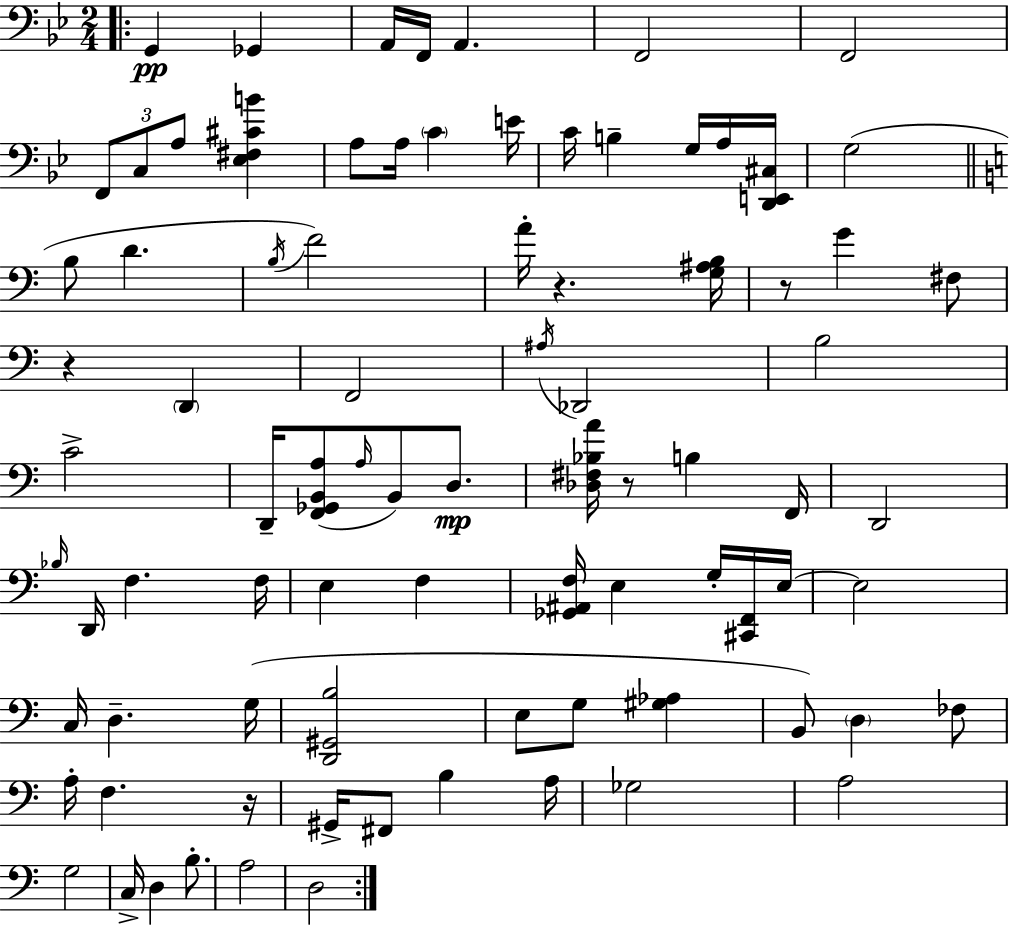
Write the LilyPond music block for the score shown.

{
  \clef bass
  \numericTimeSignature
  \time 2/4
  \key bes \major
  \repeat volta 2 { \bar ".|:" g,4\pp ges,4 | a,16 f,16 a,4. | f,2 | f,2 | \break \tuplet 3/2 { f,8 c8 a8 } <ees fis cis' b'>4 | a8 a16 \parenthesize c'4 e'16 | c'16 b4-- g16 a16 <d, e, cis>16 | g2( | \break \bar "||" \break \key c \major b8 d'4. | \acciaccatura { b16 }) f'2 | a'16-. r4. <g ais b>16 | r8 g'4 fis8 | \break r4 \parenthesize d,4 | f,2 | \acciaccatura { ais16 } des,2 | b2 | \break c'2-> | d,16-- <f, ges, b, a>8( \grace { a16 } b,8) d8.\mp | <des fis bes a'>16 r8 b4 f,16 | d,2 | \break \grace { bes16 } d,16 f4. f16 | e4 f4 | <ges, ais, f>16 e4 g16-. <cis, f,>16 e16~ | e2 | \break c16 d4.-- g16( | <d, gis, b>2 | e8 g8 <gis aes>4 | b,8) \parenthesize d4 fes8 | \break a16-. f4. r16 | gis,16-> fis,8 b4 a16 | ges2 | a2 | \break g2 | c16-> d4 b8.-. | a2 | d2 | \break }
}